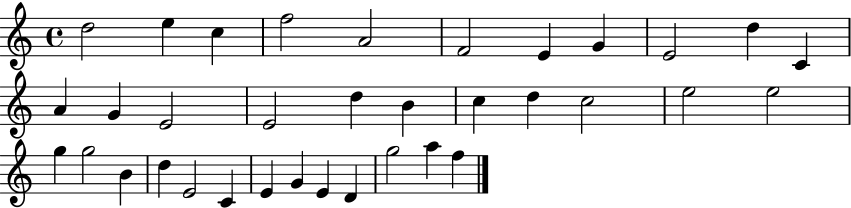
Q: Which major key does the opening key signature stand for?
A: C major